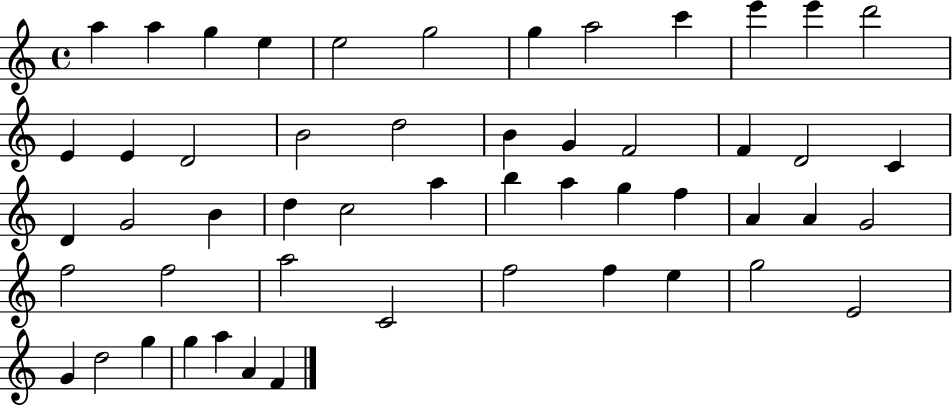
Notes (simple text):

A5/q A5/q G5/q E5/q E5/h G5/h G5/q A5/h C6/q E6/q E6/q D6/h E4/q E4/q D4/h B4/h D5/h B4/q G4/q F4/h F4/q D4/h C4/q D4/q G4/h B4/q D5/q C5/h A5/q B5/q A5/q G5/q F5/q A4/q A4/q G4/h F5/h F5/h A5/h C4/h F5/h F5/q E5/q G5/h E4/h G4/q D5/h G5/q G5/q A5/q A4/q F4/q